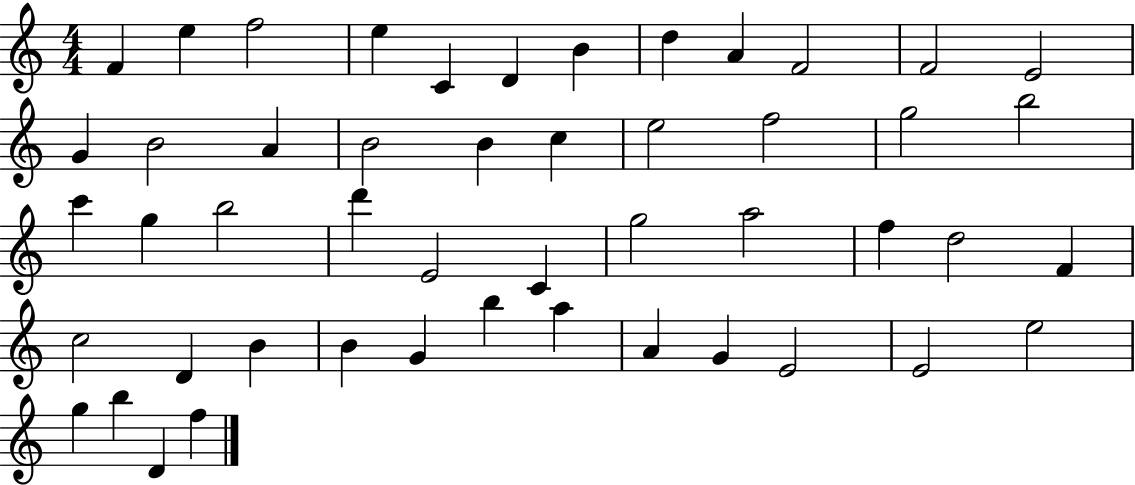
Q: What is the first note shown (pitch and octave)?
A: F4